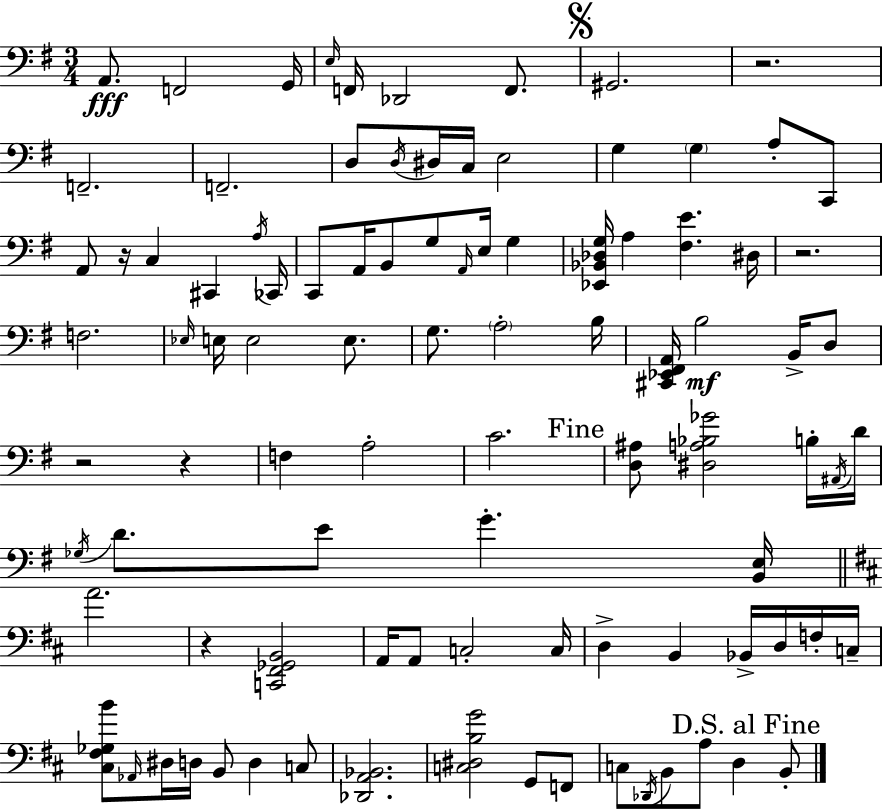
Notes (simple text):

A2/e. F2/h G2/s {E3/s} F2/s Db2/h F2/e. G#2/h. R/h. F2/h. F2/h. D3/e {D3/s} D#3/s C3/s E3/h G3/q G3/q A3/e C2/e A2/e R/s C3/q C#2/q {A3/s} Cb2/s C2/e A2/s B2/e G3/e {A2/s} E3/s G3/q [Eb2,Bb2,Db3,G3]/s A3/q [F#3,E4]/q. D#3/s R/h. F3/h. {Eb3/s} E3/s E3/h E3/e. G3/e. A3/h B3/s [C#2,Eb2,F#2,A2]/s B3/h B2/s D3/e R/h R/q F3/q A3/h C4/h. [D3,A#3]/e [D#3,A3,Bb3,Gb4]/h B3/s {A#2/s} D4/s {Gb3/s} D4/e. E4/e G4/q. [B2,E3]/s A4/h. R/q [C2,F#2,Gb2,B2]/h A2/s A2/e C3/h C3/s D3/q B2/q Bb2/s D3/s F3/s C3/s [C#3,F#3,Gb3,B4]/e {Ab2/s} D#3/s D3/s B2/e D3/q C3/e [Db2,A2,Bb2]/h. [C3,D#3,B3,G4]/h G2/e F2/e C3/e {Db2/s} B2/e A3/e D3/q B2/e